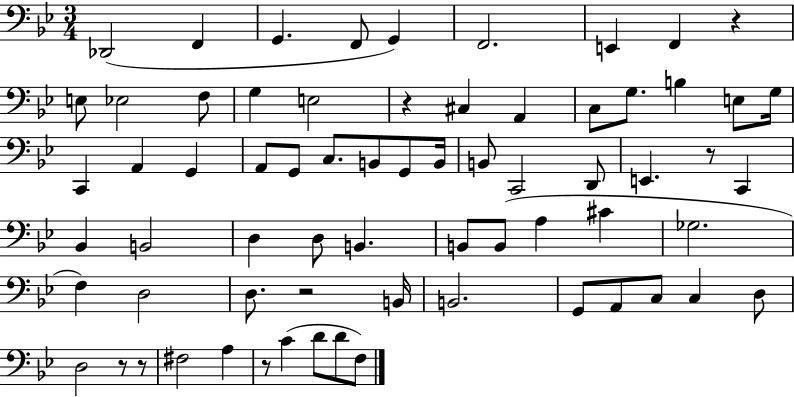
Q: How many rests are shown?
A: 7